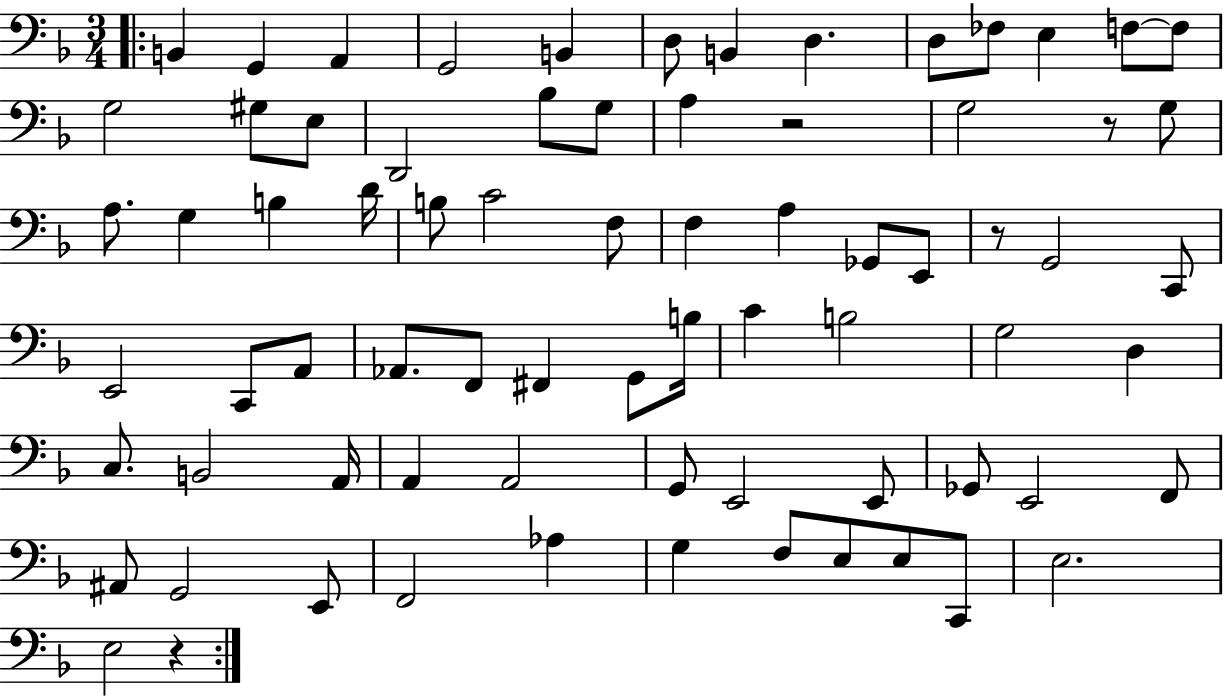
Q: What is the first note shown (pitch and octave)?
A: B2